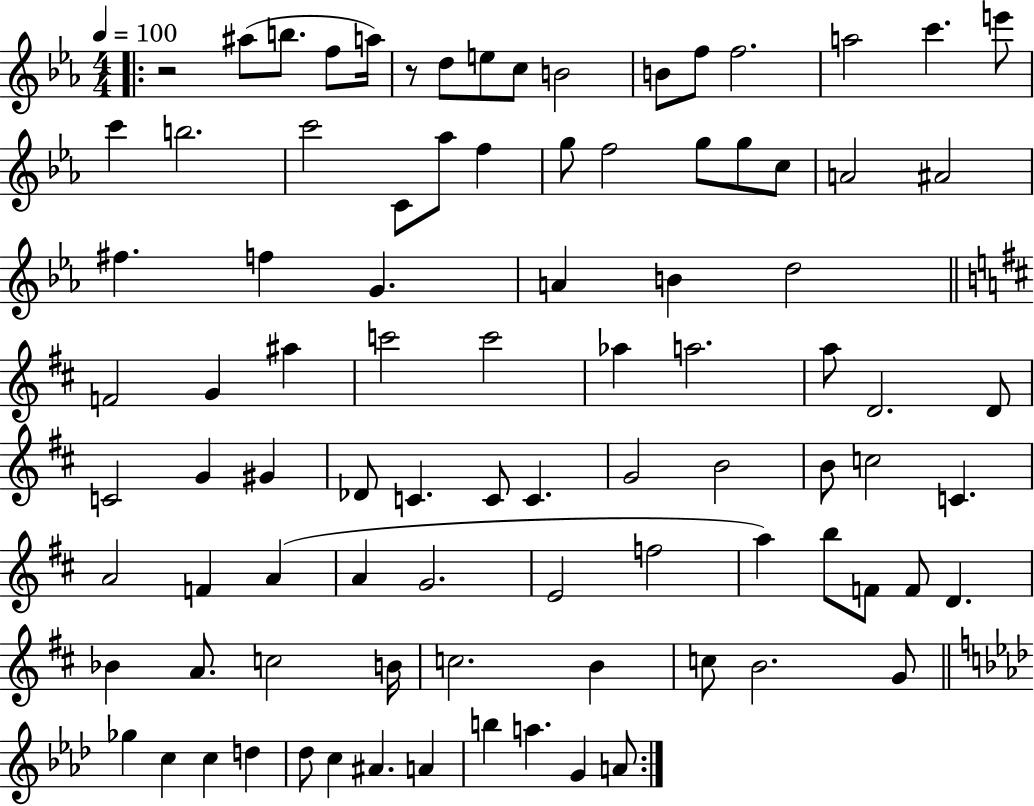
{
  \clef treble
  \numericTimeSignature
  \time 4/4
  \key ees \major
  \tempo 4 = 100
  \repeat volta 2 { \bar ".|:" r2 ais''8( b''8. f''8 a''16) | r8 d''8 e''8 c''8 b'2 | b'8 f''8 f''2. | a''2 c'''4. e'''8 | \break c'''4 b''2. | c'''2 c'8 aes''8 f''4 | g''8 f''2 g''8 g''8 c''8 | a'2 ais'2 | \break fis''4. f''4 g'4. | a'4 b'4 d''2 | \bar "||" \break \key d \major f'2 g'4 ais''4 | c'''2 c'''2 | aes''4 a''2. | a''8 d'2. d'8 | \break c'2 g'4 gis'4 | des'8 c'4. c'8 c'4. | g'2 b'2 | b'8 c''2 c'4. | \break a'2 f'4 a'4( | a'4 g'2. | e'2 f''2 | a''4) b''8 f'8 f'8 d'4. | \break bes'4 a'8. c''2 b'16 | c''2. b'4 | c''8 b'2. g'8 | \bar "||" \break \key aes \major ges''4 c''4 c''4 d''4 | des''8 c''4 ais'4. a'4 | b''4 a''4. g'4 a'8 | }
}